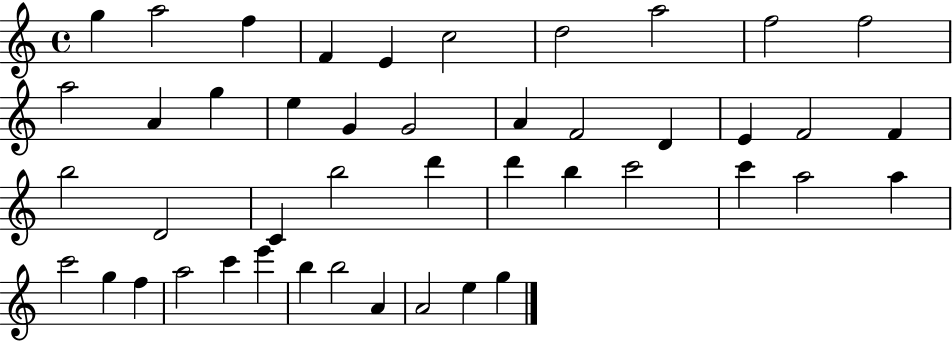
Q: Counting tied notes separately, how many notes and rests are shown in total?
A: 45